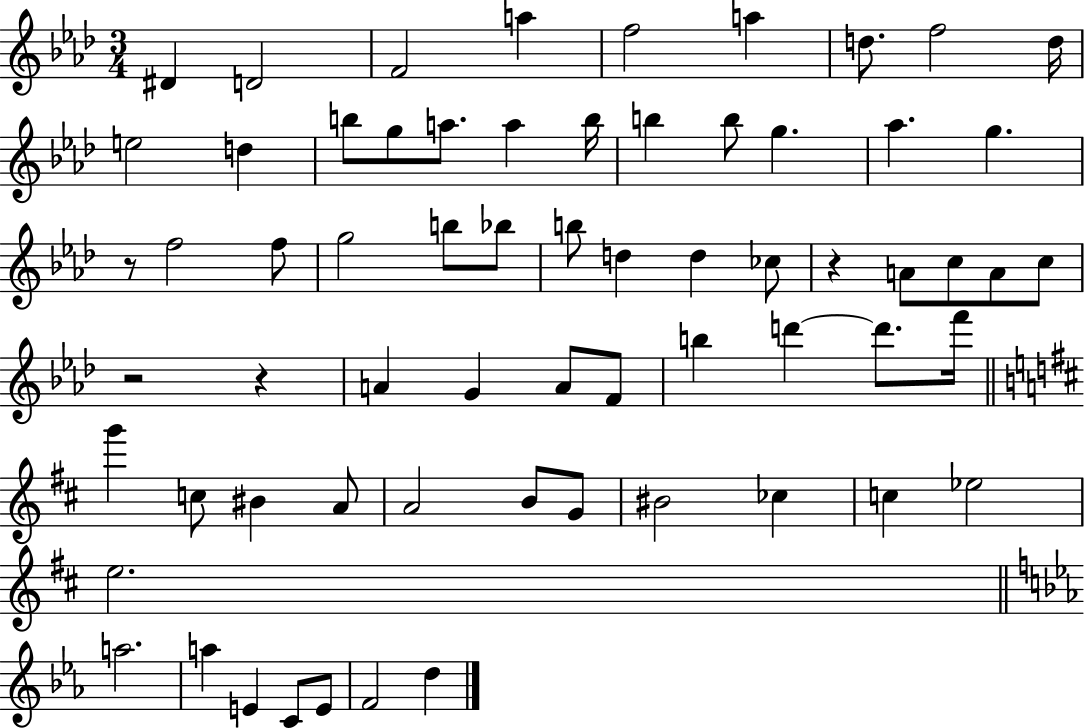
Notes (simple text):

D#4/q D4/h F4/h A5/q F5/h A5/q D5/e. F5/h D5/s E5/h D5/q B5/e G5/e A5/e. A5/q B5/s B5/q B5/e G5/q. Ab5/q. G5/q. R/e F5/h F5/e G5/h B5/e Bb5/e B5/e D5/q D5/q Cb5/e R/q A4/e C5/e A4/e C5/e R/h R/q A4/q G4/q A4/e F4/e B5/q D6/q D6/e. F6/s G6/q C5/e B#4/q A4/e A4/h B4/e G4/e B#4/h Cb5/q C5/q Eb5/h E5/h. A5/h. A5/q E4/q C4/e E4/e F4/h D5/q